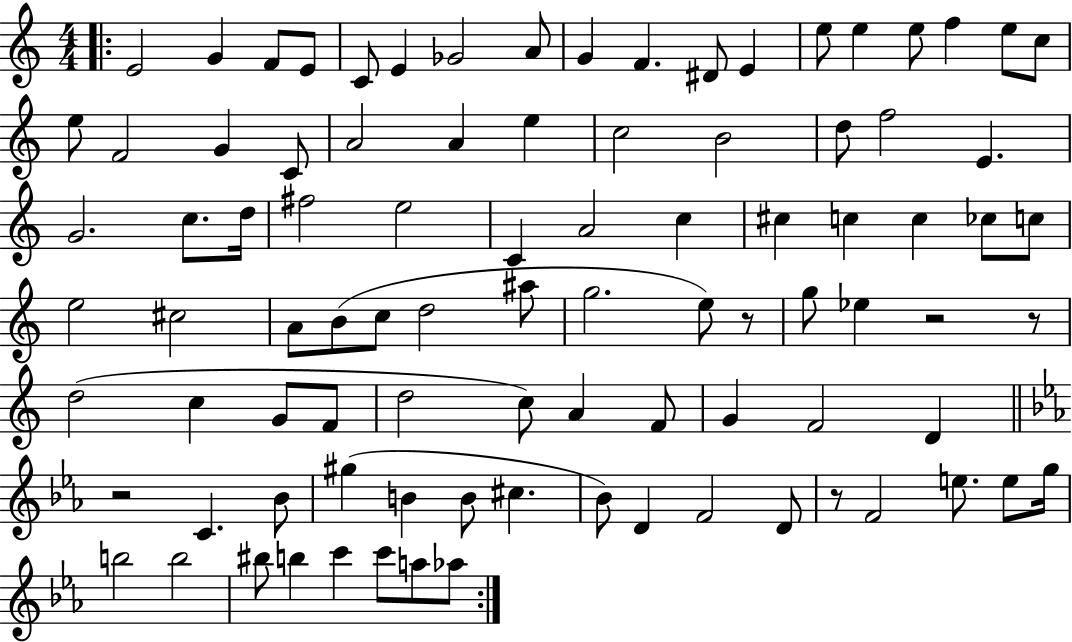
{
  \clef treble
  \numericTimeSignature
  \time 4/4
  \key c \major
  \repeat volta 2 { \bar ".|:" e'2 g'4 f'8 e'8 | c'8 e'4 ges'2 a'8 | g'4 f'4. dis'8 e'4 | e''8 e''4 e''8 f''4 e''8 c''8 | \break e''8 f'2 g'4 c'8 | a'2 a'4 e''4 | c''2 b'2 | d''8 f''2 e'4. | \break g'2. c''8. d''16 | fis''2 e''2 | c'4 a'2 c''4 | cis''4 c''4 c''4 ces''8 c''8 | \break e''2 cis''2 | a'8 b'8( c''8 d''2 ais''8 | g''2. e''8) r8 | g''8 ees''4 r2 r8 | \break d''2( c''4 g'8 f'8 | d''2 c''8) a'4 f'8 | g'4 f'2 d'4 | \bar "||" \break \key ees \major r2 c'4. bes'8 | gis''4( b'4 b'8 cis''4. | bes'8) d'4 f'2 d'8 | r8 f'2 e''8. e''8 g''16 | \break b''2 b''2 | bis''8 b''4 c'''4 c'''8 a''8 aes''8 | }
}